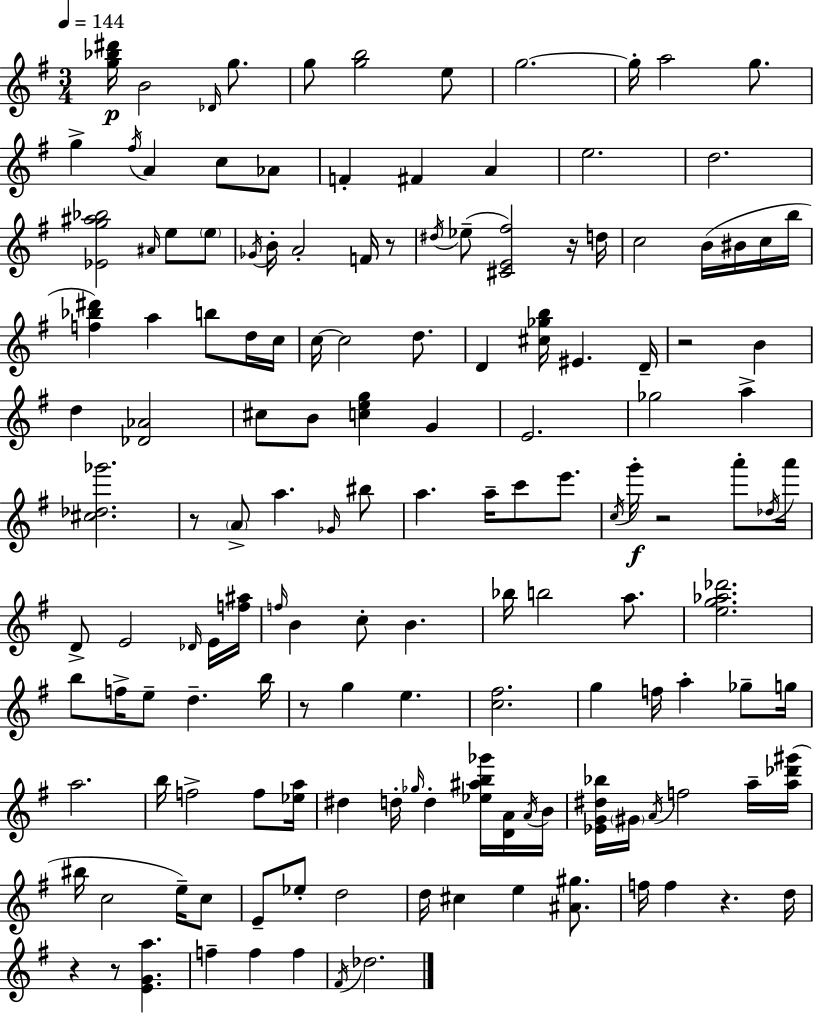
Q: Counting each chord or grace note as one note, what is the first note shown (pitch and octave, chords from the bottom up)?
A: [G5,Bb5,D#6]